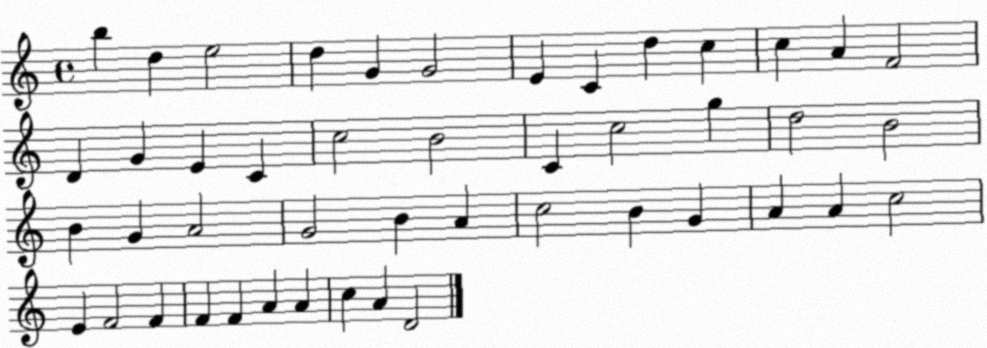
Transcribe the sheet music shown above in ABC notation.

X:1
T:
M:C
L:1/8
K:C
b2 d2 e4 | d2 G2 G4 | E2 C2 d2 c2 | c2 A2 F4 |
D2 G2 E2 C2 | c4 B4 | C2 c4 g2 | d4 B4 |
B2 G2 A4 | G4 B2 A2 | c4 B2 G2 | A2 A2 c4 |
E2 F4 F2 | F2 F2 A2 A2 | c2 A2 D4 |]